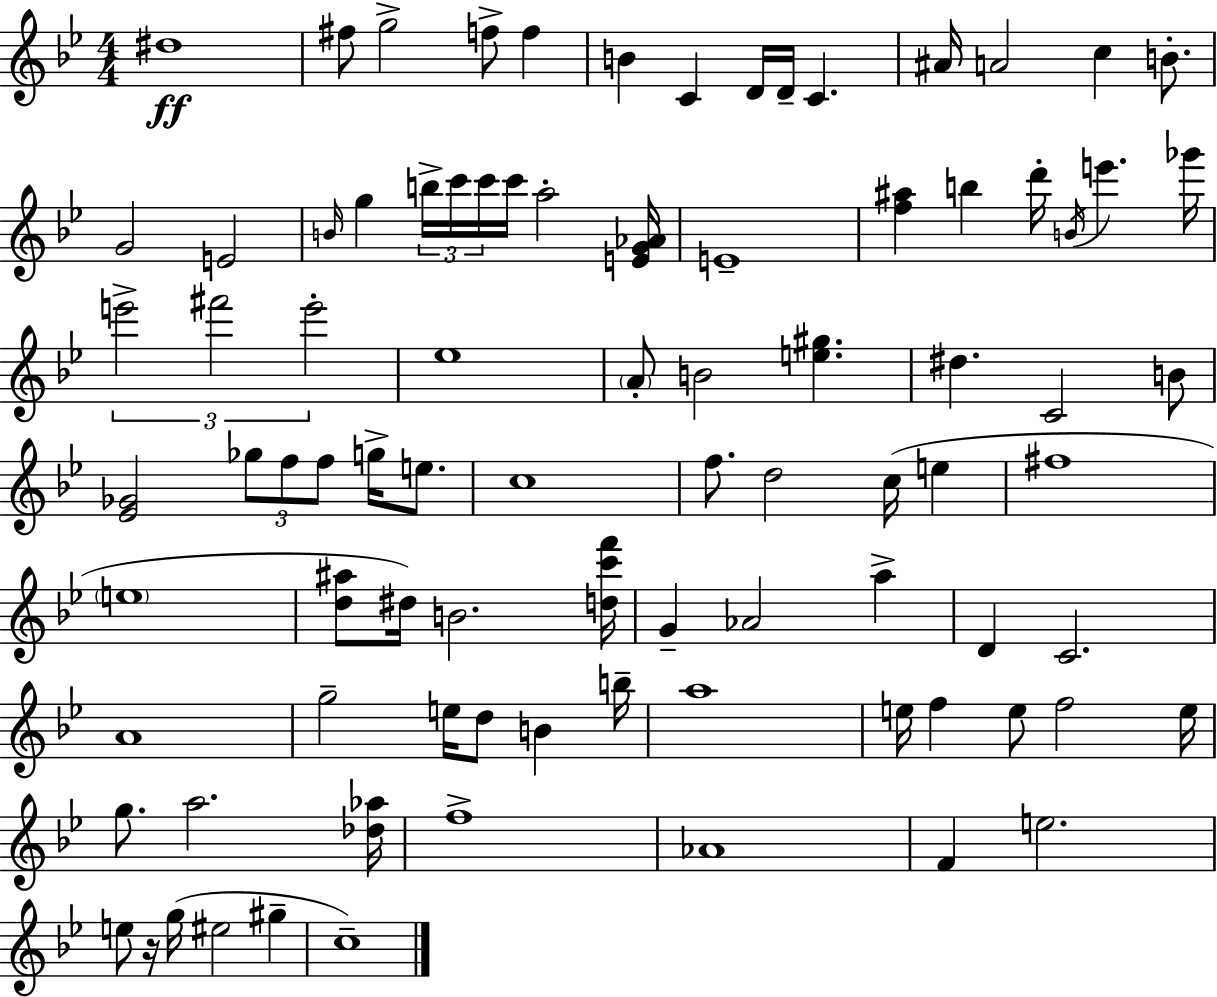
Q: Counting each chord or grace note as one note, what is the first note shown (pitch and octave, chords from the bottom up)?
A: D#5